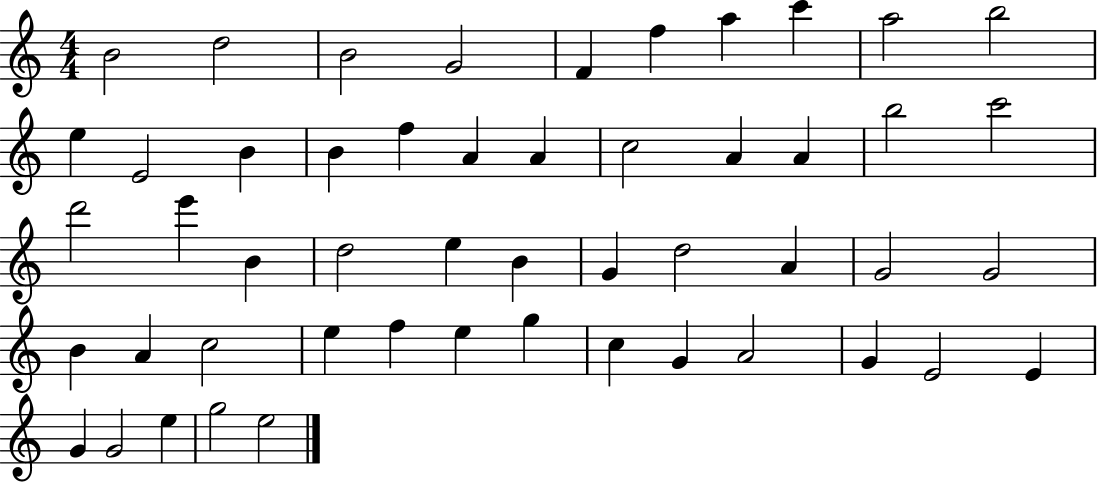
{
  \clef treble
  \numericTimeSignature
  \time 4/4
  \key c \major
  b'2 d''2 | b'2 g'2 | f'4 f''4 a''4 c'''4 | a''2 b''2 | \break e''4 e'2 b'4 | b'4 f''4 a'4 a'4 | c''2 a'4 a'4 | b''2 c'''2 | \break d'''2 e'''4 b'4 | d''2 e''4 b'4 | g'4 d''2 a'4 | g'2 g'2 | \break b'4 a'4 c''2 | e''4 f''4 e''4 g''4 | c''4 g'4 a'2 | g'4 e'2 e'4 | \break g'4 g'2 e''4 | g''2 e''2 | \bar "|."
}